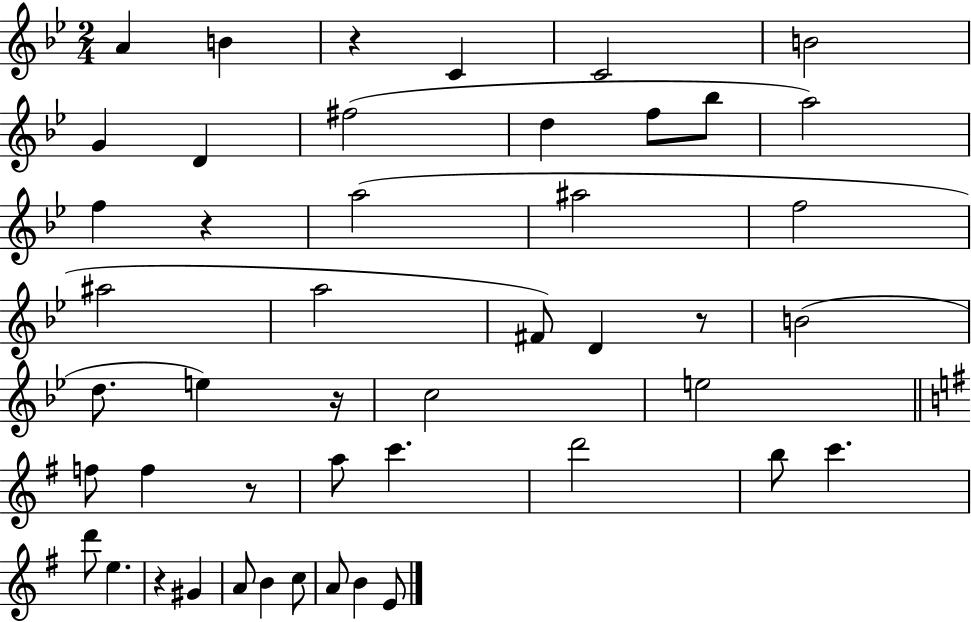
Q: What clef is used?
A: treble